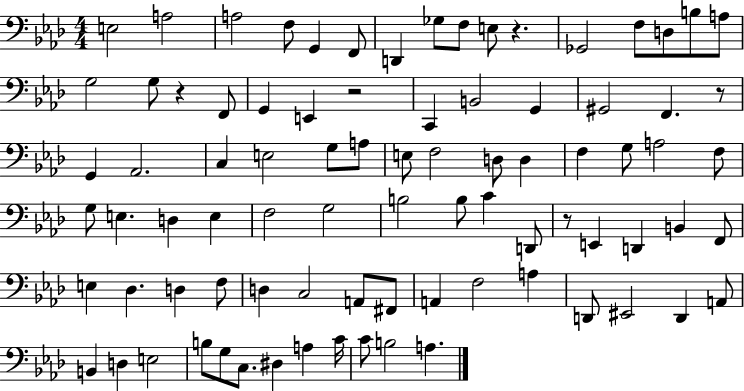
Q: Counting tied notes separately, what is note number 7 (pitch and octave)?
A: D2